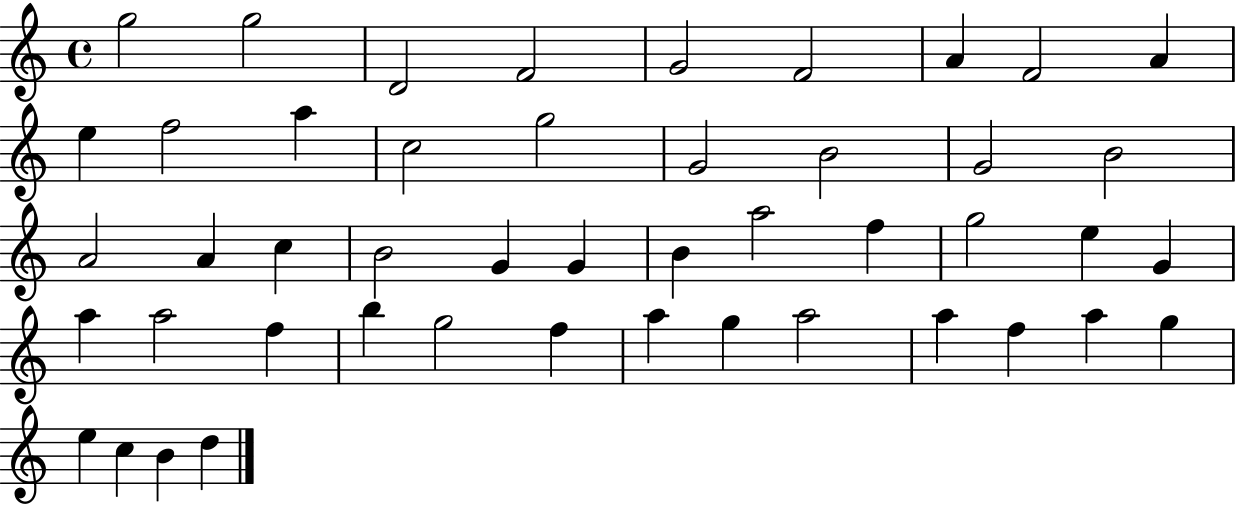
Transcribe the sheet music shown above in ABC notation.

X:1
T:
M:C
L:1/8
K:C
g4 g4 | D4 F4 | G4 F4 | A2 F4 A2 |
e2 f4 a2 | c4 g4 | G4 B4 | G4 B4 |
A4 A2 c2 | B4 G2 G2 | B2 a4 f2 | g4 e2 G2 |
a2 a4 f2 | b2 g4 f2 | a2 g2 a4 | a2 f2 a2 g2 |
e2 c2 B2 d2 |]